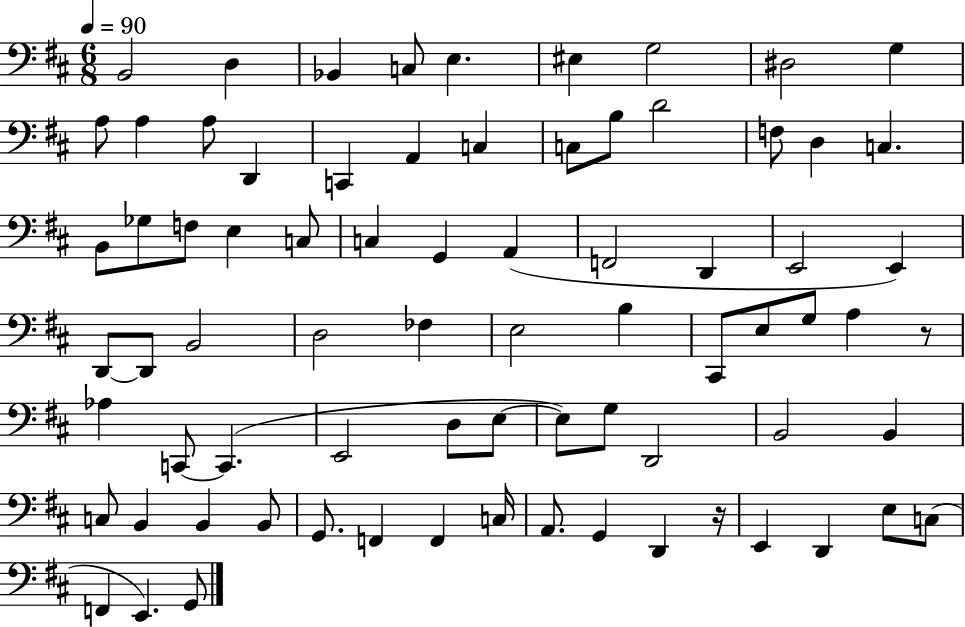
X:1
T:
M:6/8
L:1/8
Q:1/4=90
K:D clef=bass
B,,4 D,2 | _B,,2 =C, E,3 | ^E,2 G,4 | ^D,4 G,2 |
A, A,2 A, D,,2 | =C,,2 A,,2 =C,2 | =C, B, D4 | =F, D,2 =C,3 |
B,, _G, =F, E,2 =C, | =C,2 G,,2 (A,,2 | =F,,4 D,,2 | E,,4 E,,2) |
D,,- D,, B,,4 | D,4 _F,2 | E,4 B,2 | C,, E, G, A,2 z |
_A,2 =C,,- (=C,,3 | E,,4 D, E,- | E,) G, D,,4 | B,,4 B,,2 |
=C, B,,2 B,,2 B,, | G,,3/2 =F,,2 =F,,2 =C,/2 | A,,3/2 G,,2 D,,2 z/2 | E,,2 D,,2 E, (=C, |
=F,,2 E,,3) G,, |]